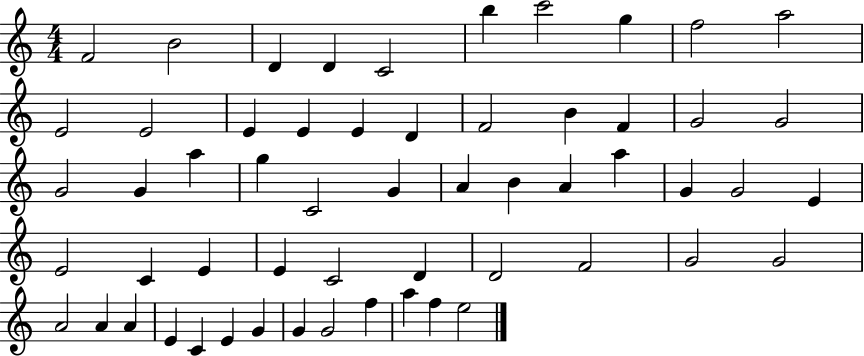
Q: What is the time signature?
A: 4/4